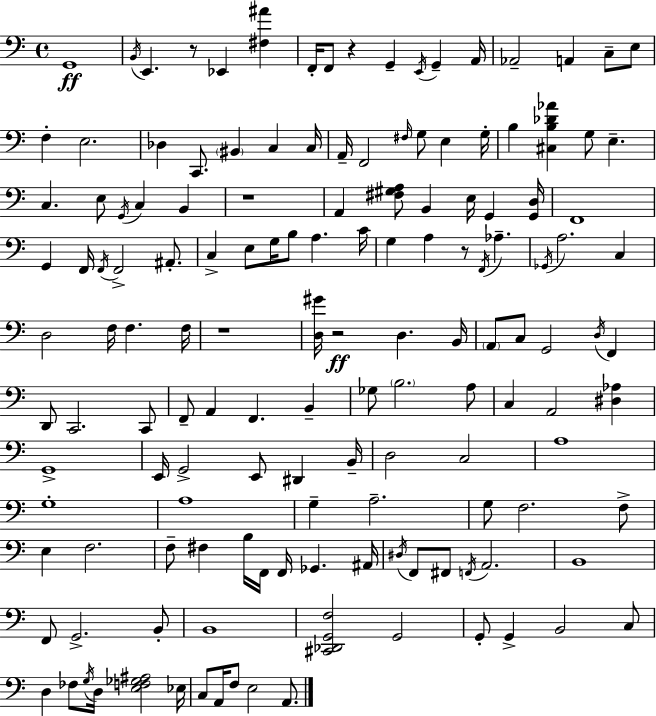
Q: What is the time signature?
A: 4/4